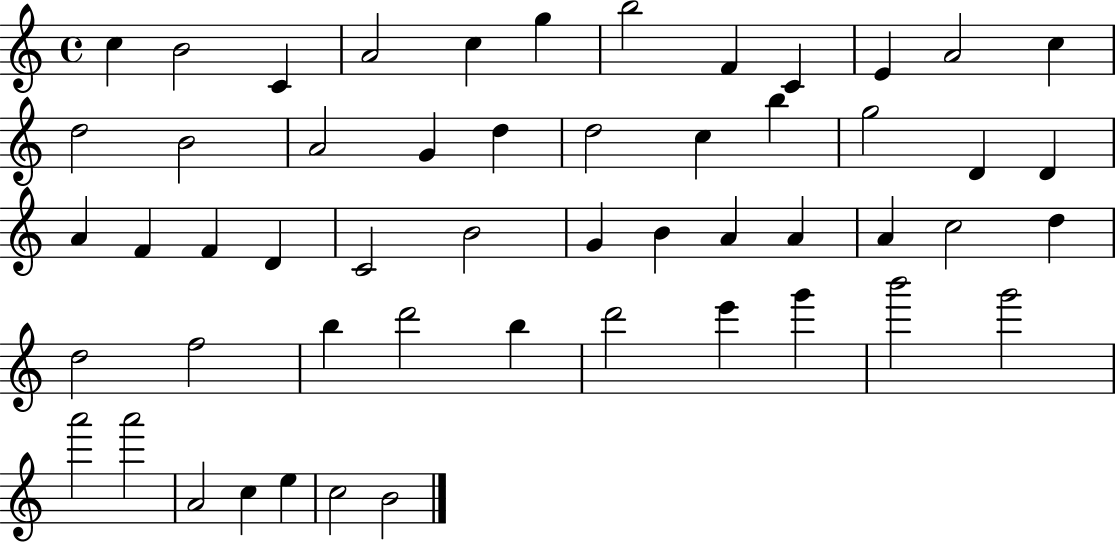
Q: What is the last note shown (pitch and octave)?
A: B4